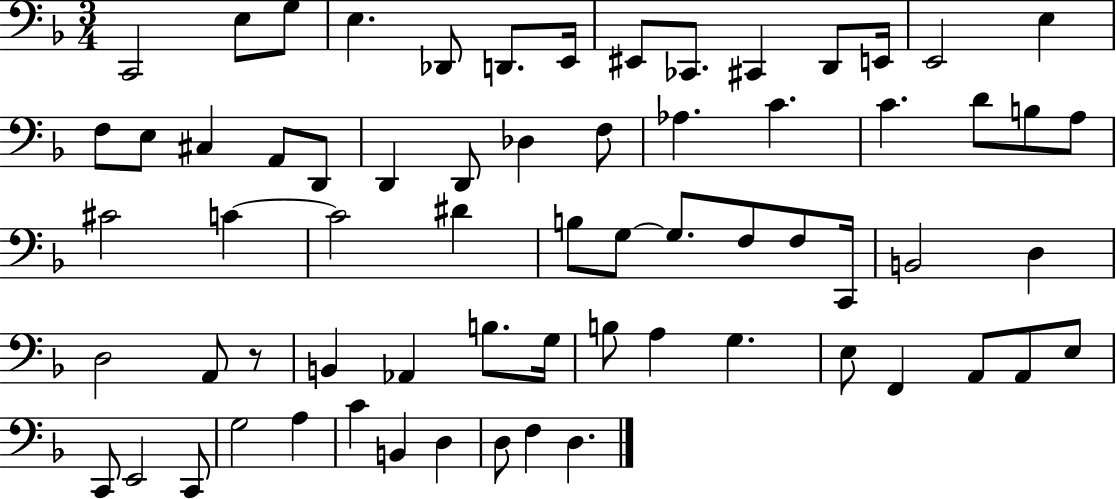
{
  \clef bass
  \numericTimeSignature
  \time 3/4
  \key f \major
  c,2 e8 g8 | e4. des,8 d,8. e,16 | eis,8 ces,8. cis,4 d,8 e,16 | e,2 e4 | \break f8 e8 cis4 a,8 d,8 | d,4 d,8 des4 f8 | aes4. c'4. | c'4. d'8 b8 a8 | \break cis'2 c'4~ | c'2 dis'4 | b8 g8~ g8. f8 f8 c,16 | b,2 d4 | \break d2 a,8 r8 | b,4 aes,4 b8. g16 | b8 a4 g4. | e8 f,4 a,8 a,8 e8 | \break c,8 e,2 c,8 | g2 a4 | c'4 b,4 d4 | d8 f4 d4. | \break \bar "|."
}